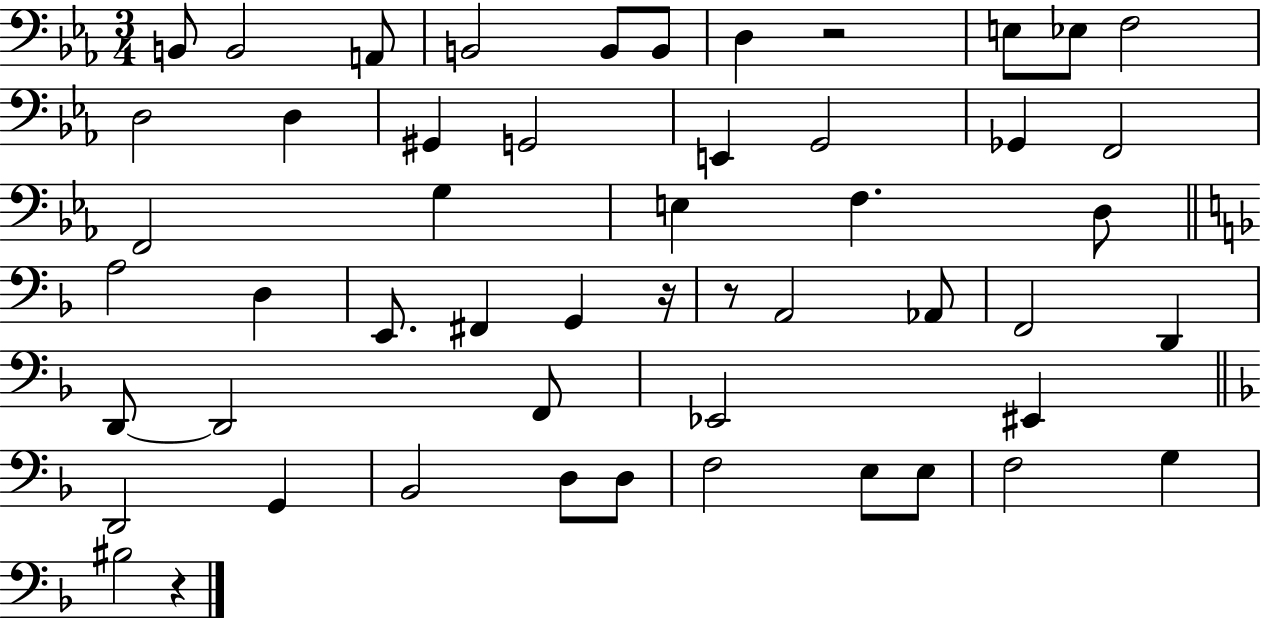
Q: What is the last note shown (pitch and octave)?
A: B#3